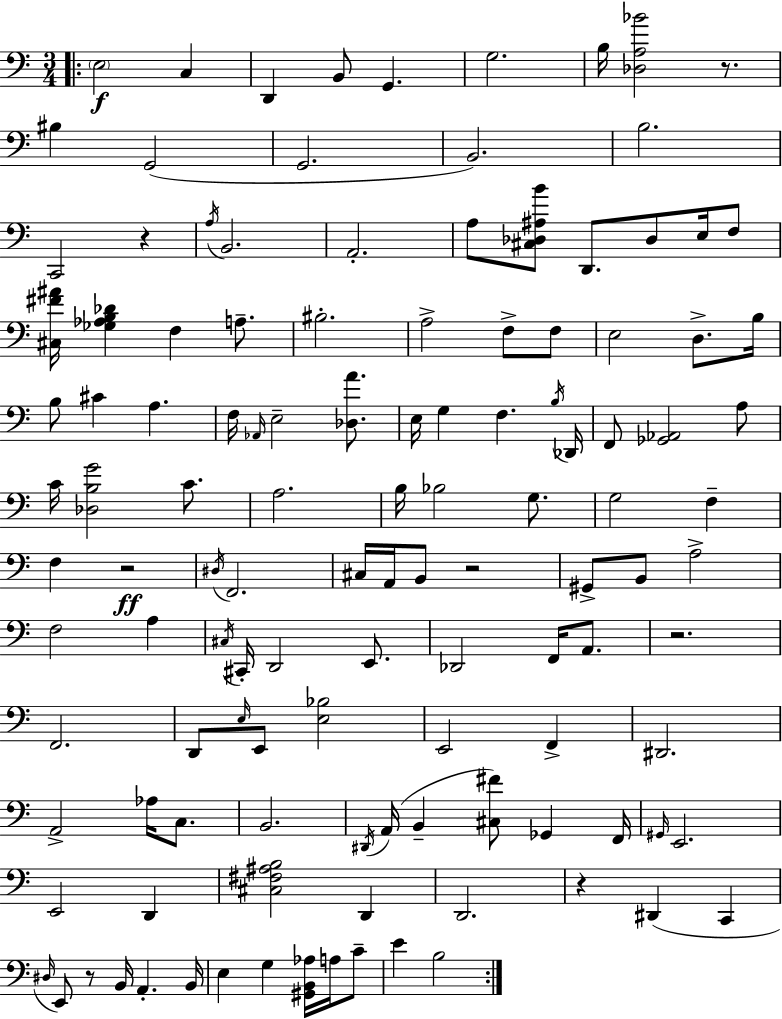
X:1
T:
M:3/4
L:1/8
K:Am clef=bass
|: !f!E,4 C,2 | D,,2 B,, G,,3 | G,6 | B,/2 [_D,A,_B]4 z3/2 |
^B,2 (G,,4 | G,,6 | B,,6) | B,6 |
C,,4 z2 | {/A,/2} B,,6 | .A,,6 | A, [^C,_D,^A,B] =D,,3/2 _D, E,/2 F, |
[^C,^F^A]/2 [_G,_A,B,_D]2 =F,2 !tenuto!=A,3/2 | .^B,6 | !accent!A,4 !accent!F, F, | E,4 !accent!D,3/2 B,/2 |
B, ^C2 A,3 | F,/2 {_A,,/2} !tenuto!E,4 [_D,=A]3/2 | E,/2 G,2 F,3 {/B,/2} _D,,/2 | F,, [_G,,_A,,]4 =A, |
C/2 [_D,B,G]4 C3/2 | A,6 | B,/2 _B,4 G,3/2 | G,4 !tenuto!F,2 |
F,2 !ff!z4 | {/^D,/2} F,,6 | ^C,/2 A,,/2 B,, z4 | !accent!^G,, B,, !accent!A,4 |
F,4 A,2 | {/^C,/2} .^C,,/2 D,,4 E,,3/2 | _D,,4 F,,/2 A,,3/2 | z6 |
F,,6 | D,, {E,/2} E,, [E,_B,]4 | E,,4 !accent!F,,2 | ^D,,6 |
!accent!A,,4 _A,/2 C,3/2 | B,,6 | {/^D,,/2} (A,,/2 !tenuto!B,,2 [^C,^F]) _G,,2 =F,,/2 | {^G,,/2} E,,6 |
E,,4 D,,2 | [^C,^F,^A,B,]4 D,,2 | D,,6 | z2 (^D,,2 C,,2 |
{^D,/2} E,,) z B,,/2 .A,,3 B,,/2 | E,2 G,2 [^G,,B,,_A,]/2 =A,/2 !tenuto!C | E2 B,4 :|